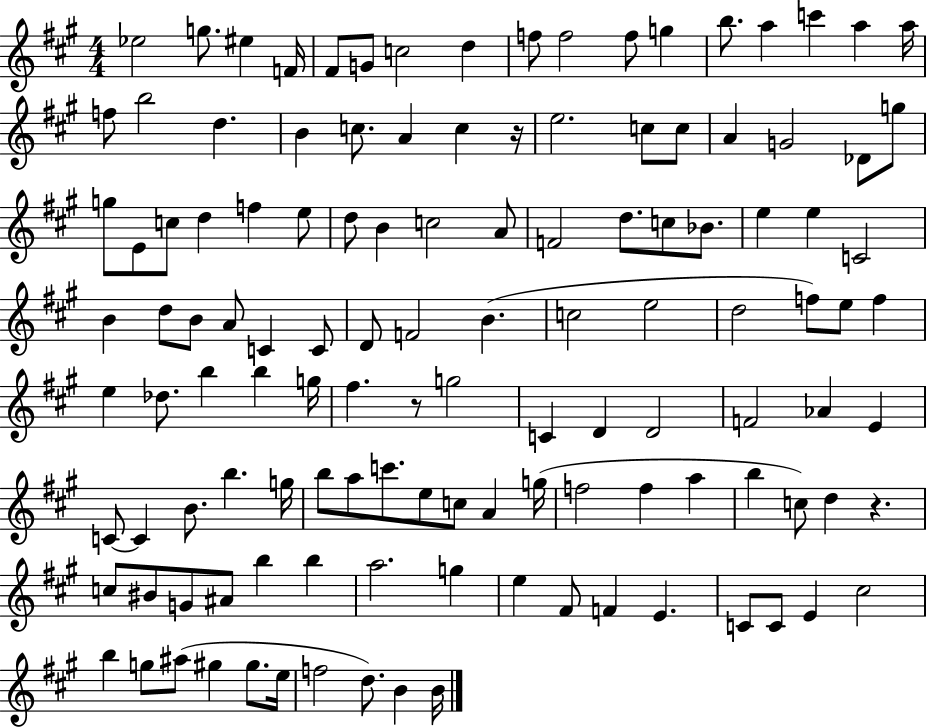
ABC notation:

X:1
T:
M:4/4
L:1/8
K:A
_e4 =g3/2 ^e2 =F/2 | F =G =c4 d2 | =f =f4 =f =g2 | b3/2 a2 =c'2 a2 a/2 |
=f b4 d3 | B2 =c3/2 A2 =c2 z/2 | e6 =c =c | A2 =G4 _D =g |
=g E =c d2 =f2 e | d B2 =c4 A | =F4 d3/2 =c _B3/2 | e2 e2 =C4 |
B2 d B A =C2 =C | D =F4 (B3 | =c4 e4 | d4 =f) e =f2 |
e2 _d3/2 b2 b2 =g/2 | f3 z =g4 | =C2 D2 D4 | =F4 _A2 E2 |
=C- =C2 B3/2 b3 =g/2 | b a =c'3/2 e =c A2 (=g/2 | =f4 =f2 a2 | b2 =c) d2 z3 |
=c ^B =G ^A =b2 =b2 | a6 =g2 | e2 F =F2 E3 | =C =C E2 ^c4 |
b2 =g (^a ^g2 ^g3/2 e/2 | =f4 d3/2) B2 B/2 |]